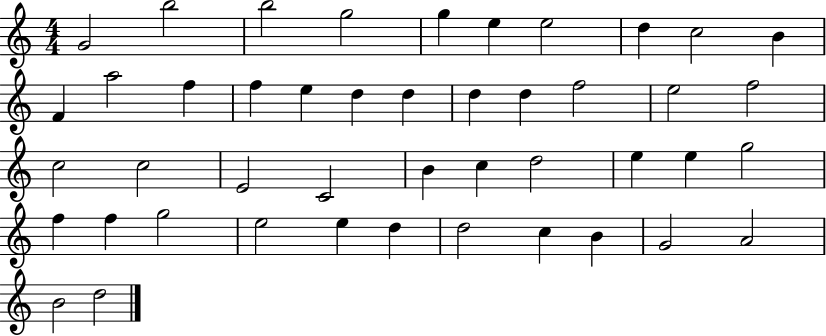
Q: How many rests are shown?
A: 0